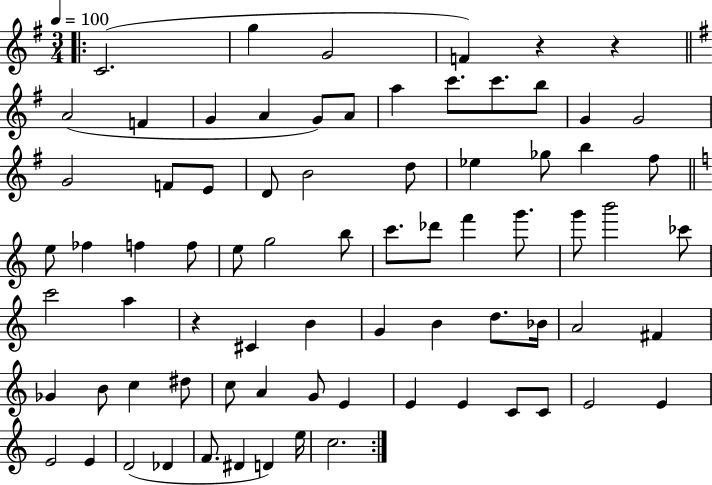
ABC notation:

X:1
T:
M:3/4
L:1/8
Q:1/4=100
K:G
|: (C6 | g2 G4 | =F2) z2 z2 ||
K:G
(A4 =F2 | G2 A2 G) A | a2 c'3/2 c'3/2 b | G2 G4 |
G4 =F E | D B4 d | _e2 _g b2 f ||
K:C
e _f2 =f2 =f | e g4 b | c'3/2 _d' f'2 g'3/2 | g' b'4 _c' |
c'4 a2 | z2 ^C2 B2 | G2 B2 d3/2 _B/2 | A4 ^F2 |
_G2 B c2 ^d | c A2 G E2 | E2 E2 C C | E4 E2 |
E4 E2 | (D4 _D2 | F3/2 ^D2 =D2) e/2 | c6 :|